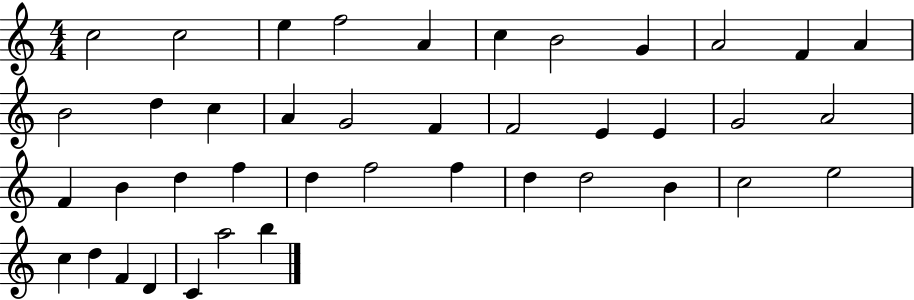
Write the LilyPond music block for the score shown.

{
  \clef treble
  \numericTimeSignature
  \time 4/4
  \key c \major
  c''2 c''2 | e''4 f''2 a'4 | c''4 b'2 g'4 | a'2 f'4 a'4 | \break b'2 d''4 c''4 | a'4 g'2 f'4 | f'2 e'4 e'4 | g'2 a'2 | \break f'4 b'4 d''4 f''4 | d''4 f''2 f''4 | d''4 d''2 b'4 | c''2 e''2 | \break c''4 d''4 f'4 d'4 | c'4 a''2 b''4 | \bar "|."
}